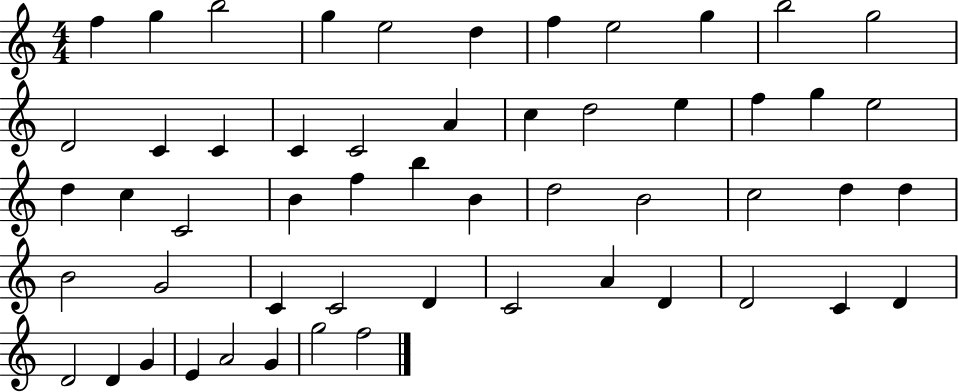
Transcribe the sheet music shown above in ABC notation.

X:1
T:
M:4/4
L:1/8
K:C
f2 g2 b4 | g2 e4 d2 | f2 e4 g2 | b4 g4 |
D4 C2 C2 | C2 C4 A2 | c2 d4 e2 | f2 g2 e4 |
d2 c2 C4 | B2 f2 b2 B2 | d4 B4 | c4 d2 d2 |
B4 G4 | C2 C4 D2 | C4 A2 D2 | D4 C2 D2 |
D4 D2 G2 | E2 A4 G2 | g4 f4 |]